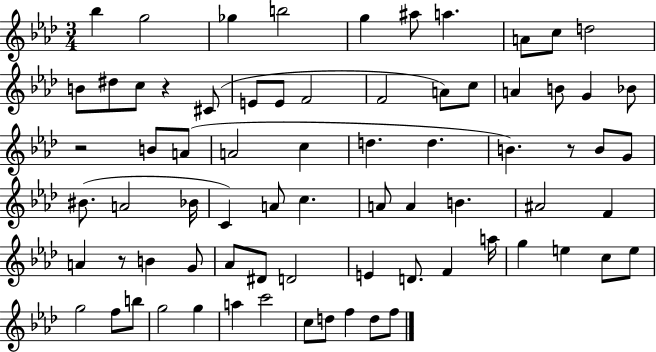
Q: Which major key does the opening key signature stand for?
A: Ab major